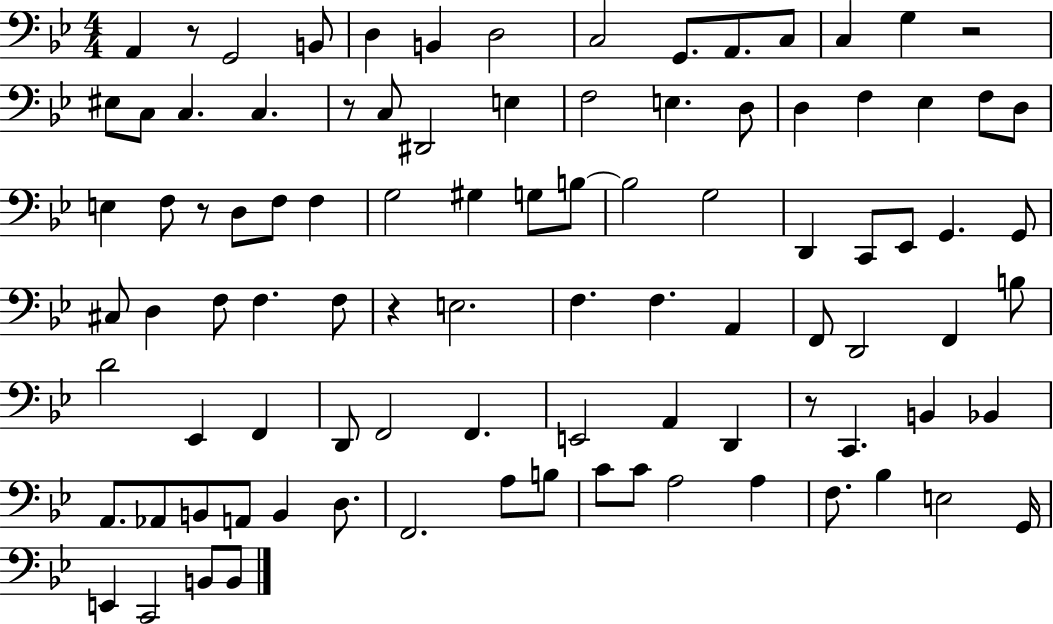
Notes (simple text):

A2/q R/e G2/h B2/e D3/q B2/q D3/h C3/h G2/e. A2/e. C3/e C3/q G3/q R/h E#3/e C3/e C3/q. C3/q. R/e C3/e D#2/h E3/q F3/h E3/q. D3/e D3/q F3/q Eb3/q F3/e D3/e E3/q F3/e R/e D3/e F3/e F3/q G3/h G#3/q G3/e B3/e B3/h G3/h D2/q C2/e Eb2/e G2/q. G2/e C#3/e D3/q F3/e F3/q. F3/e R/q E3/h. F3/q. F3/q. A2/q F2/e D2/h F2/q B3/e D4/h Eb2/q F2/q D2/e F2/h F2/q. E2/h A2/q D2/q R/e C2/q. B2/q Bb2/q A2/e. Ab2/e B2/e A2/e B2/q D3/e. F2/h. A3/e B3/e C4/e C4/e A3/h A3/q F3/e. Bb3/q E3/h G2/s E2/q C2/h B2/e B2/e